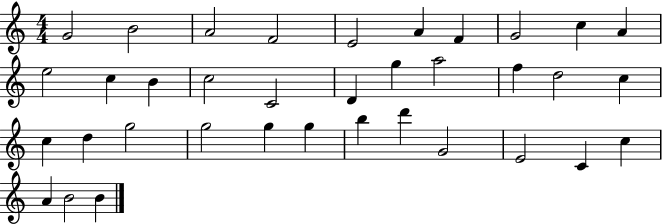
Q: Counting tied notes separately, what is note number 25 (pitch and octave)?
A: G5